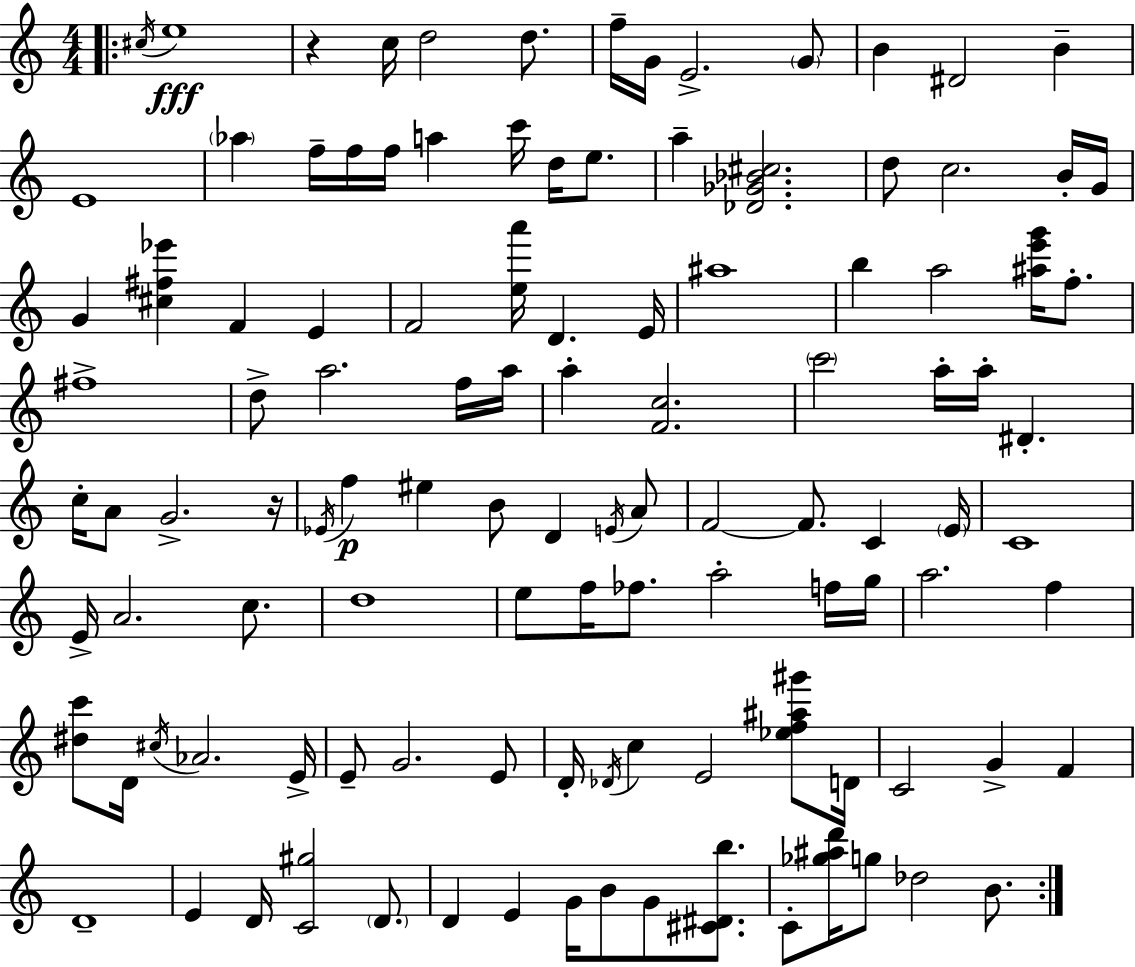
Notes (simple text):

{C#5/s} E5/w R/q C5/s D5/h D5/e. F5/s G4/s E4/h. G4/e B4/q D#4/h B4/q E4/w Ab5/q F5/s F5/s F5/s A5/q C6/s D5/s E5/e. A5/q [Db4,Gb4,Bb4,C#5]/h. D5/e C5/h. B4/s G4/s G4/q [C#5,F#5,Eb6]/q F4/q E4/q F4/h [E5,A6]/s D4/q. E4/s A#5/w B5/q A5/h [A#5,E6,G6]/s F5/e. F#5/w D5/e A5/h. F5/s A5/s A5/q [F4,C5]/h. C6/h A5/s A5/s D#4/q. C5/s A4/e G4/h. R/s {Eb4/s} F5/q E#5/q B4/e D4/q {E4/s} A4/e F4/h F4/e. C4/q E4/s C4/w E4/s A4/h. C5/e. D5/w E5/e F5/s Fb5/e. A5/h F5/s G5/s A5/h. F5/q [D#5,C6]/e D4/s {C#5/s} Ab4/h. E4/s E4/e G4/h. E4/e D4/s {Db4/s} C5/q E4/h [Eb5,F5,A#5,G#6]/e D4/s C4/h G4/q F4/q D4/w E4/q D4/s [C4,G#5]/h D4/e. D4/q E4/q G4/s B4/e G4/e [C#4,D#4,B5]/e. C4/e [Gb5,A#5,D6]/s G5/e Db5/h B4/e.